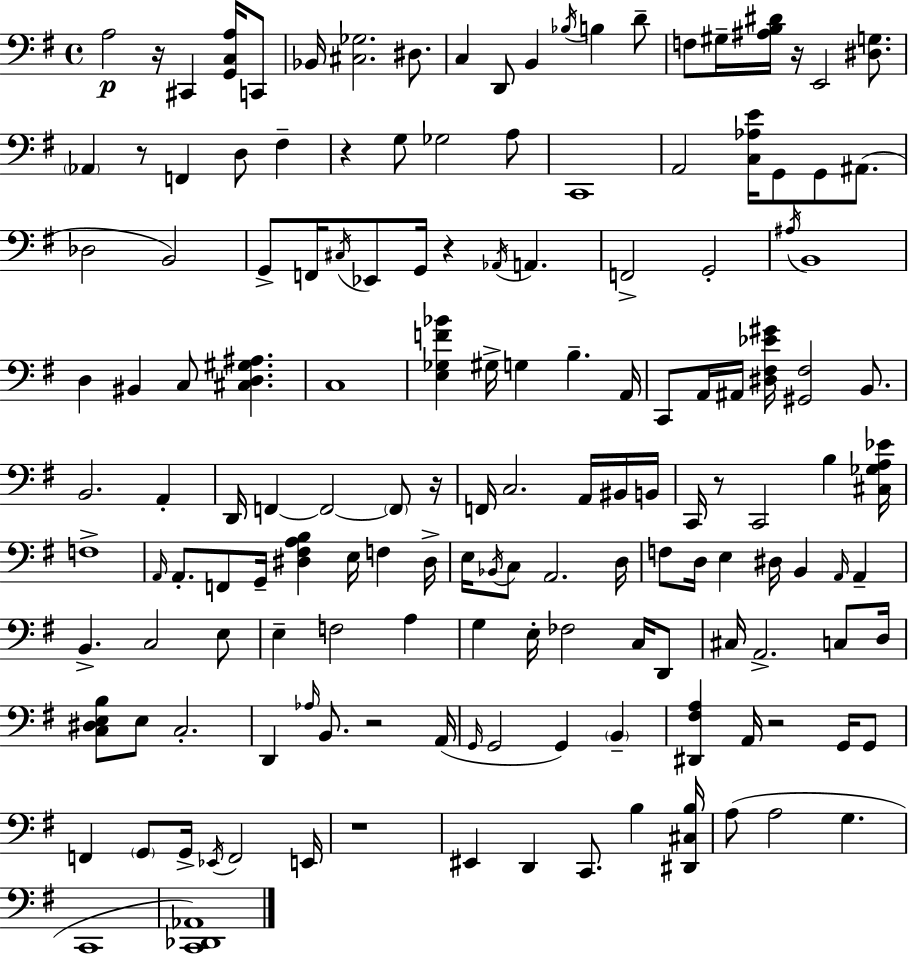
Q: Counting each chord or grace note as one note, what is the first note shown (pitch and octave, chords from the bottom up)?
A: A3